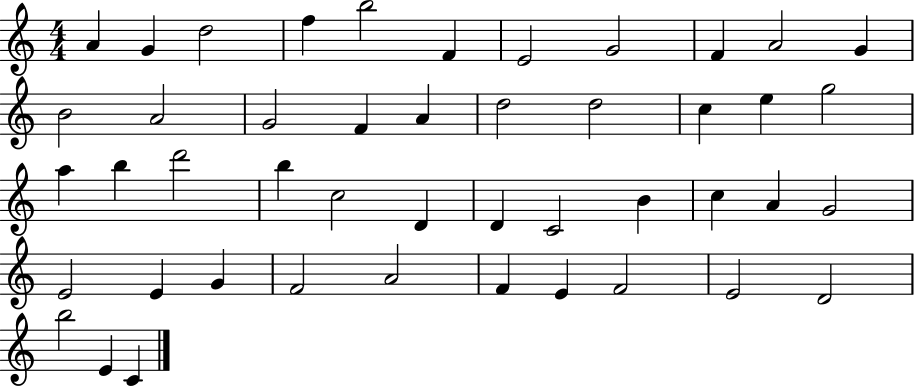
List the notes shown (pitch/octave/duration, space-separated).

A4/q G4/q D5/h F5/q B5/h F4/q E4/h G4/h F4/q A4/h G4/q B4/h A4/h G4/h F4/q A4/q D5/h D5/h C5/q E5/q G5/h A5/q B5/q D6/h B5/q C5/h D4/q D4/q C4/h B4/q C5/q A4/q G4/h E4/h E4/q G4/q F4/h A4/h F4/q E4/q F4/h E4/h D4/h B5/h E4/q C4/q